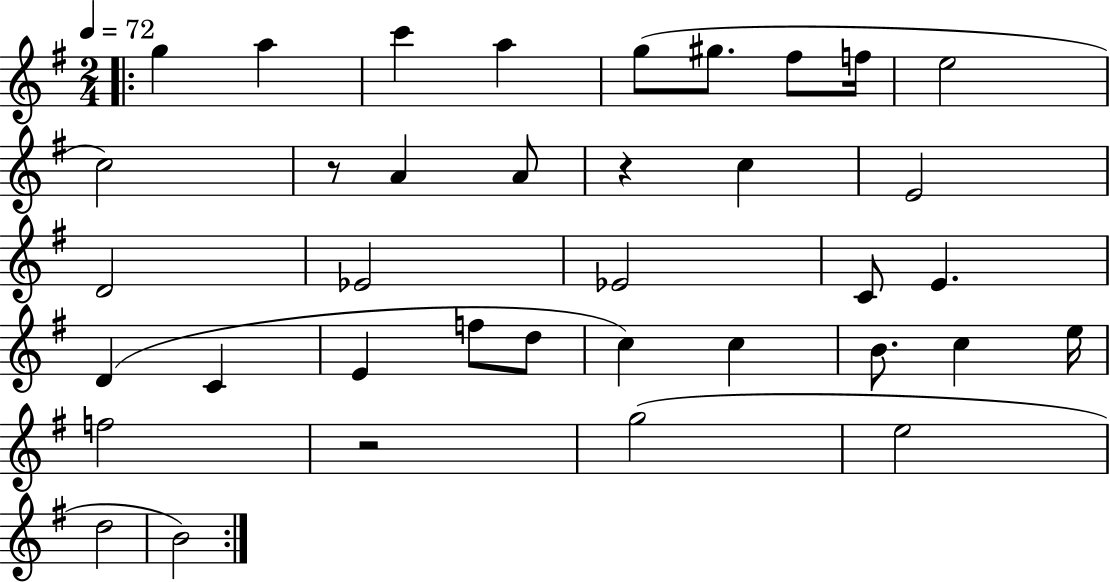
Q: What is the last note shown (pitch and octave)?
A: B4